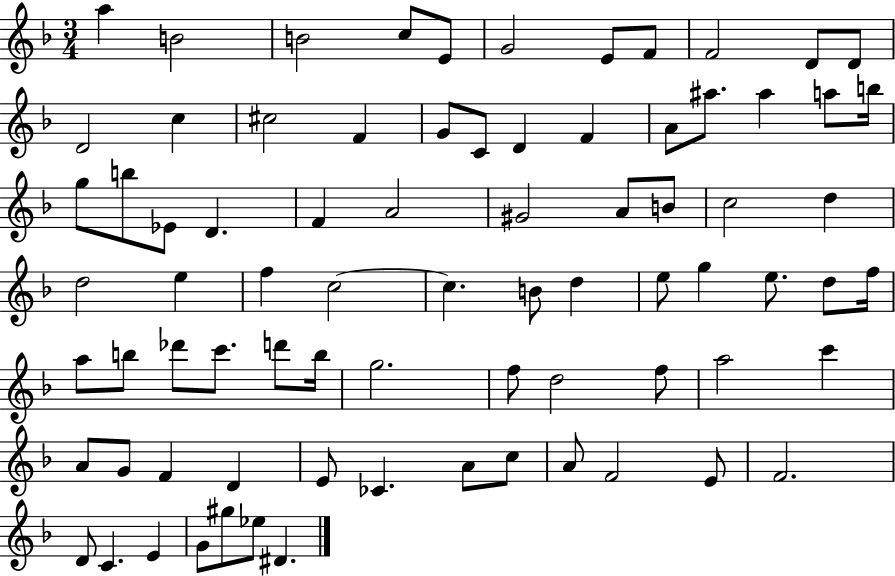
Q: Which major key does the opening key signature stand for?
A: F major